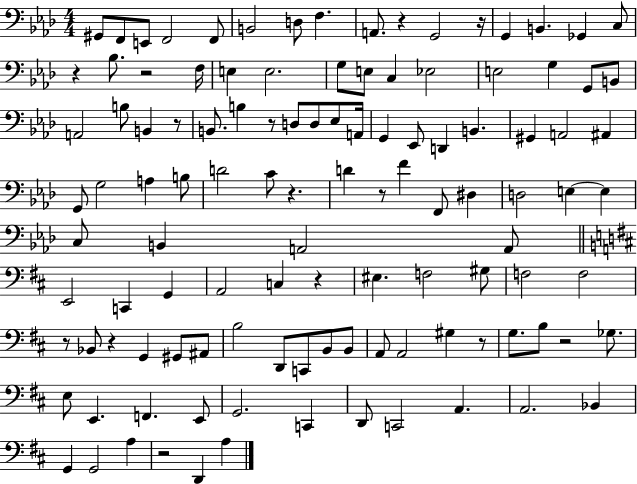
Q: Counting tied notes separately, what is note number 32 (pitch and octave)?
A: D3